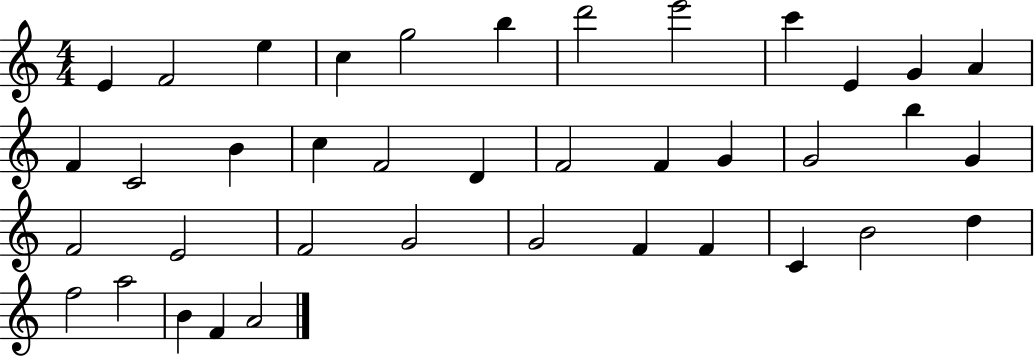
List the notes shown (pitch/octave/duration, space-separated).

E4/q F4/h E5/q C5/q G5/h B5/q D6/h E6/h C6/q E4/q G4/q A4/q F4/q C4/h B4/q C5/q F4/h D4/q F4/h F4/q G4/q G4/h B5/q G4/q F4/h E4/h F4/h G4/h G4/h F4/q F4/q C4/q B4/h D5/q F5/h A5/h B4/q F4/q A4/h